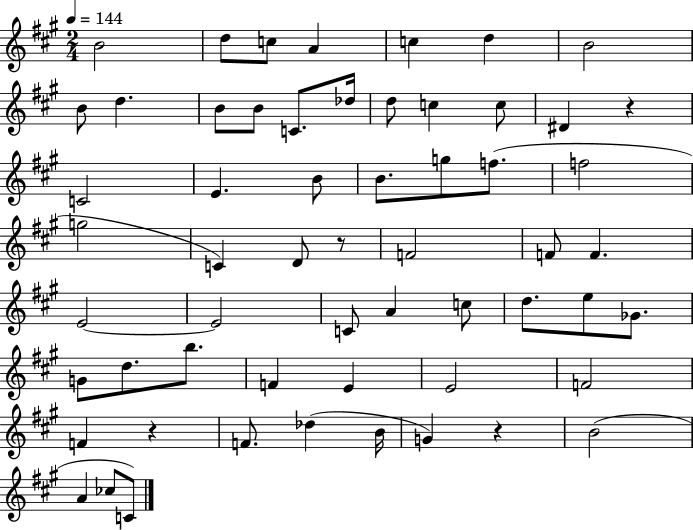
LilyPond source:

{
  \clef treble
  \numericTimeSignature
  \time 2/4
  \key a \major
  \tempo 4 = 144
  b'2 | d''8 c''8 a'4 | c''4 d''4 | b'2 | \break b'8 d''4. | b'8 b'8 c'8. des''16 | d''8 c''4 c''8 | dis'4 r4 | \break c'2 | e'4. b'8 | b'8. g''8 f''8.( | f''2 | \break g''2 | c'4) d'8 r8 | f'2 | f'8 f'4. | \break e'2~ | e'2 | c'8 a'4 c''8 | d''8. e''8 ges'8. | \break g'8 d''8. b''8. | f'4 e'4 | e'2 | f'2 | \break f'4 r4 | f'8. des''4( b'16 | g'4) r4 | b'2( | \break a'4 ces''8 c'8) | \bar "|."
}